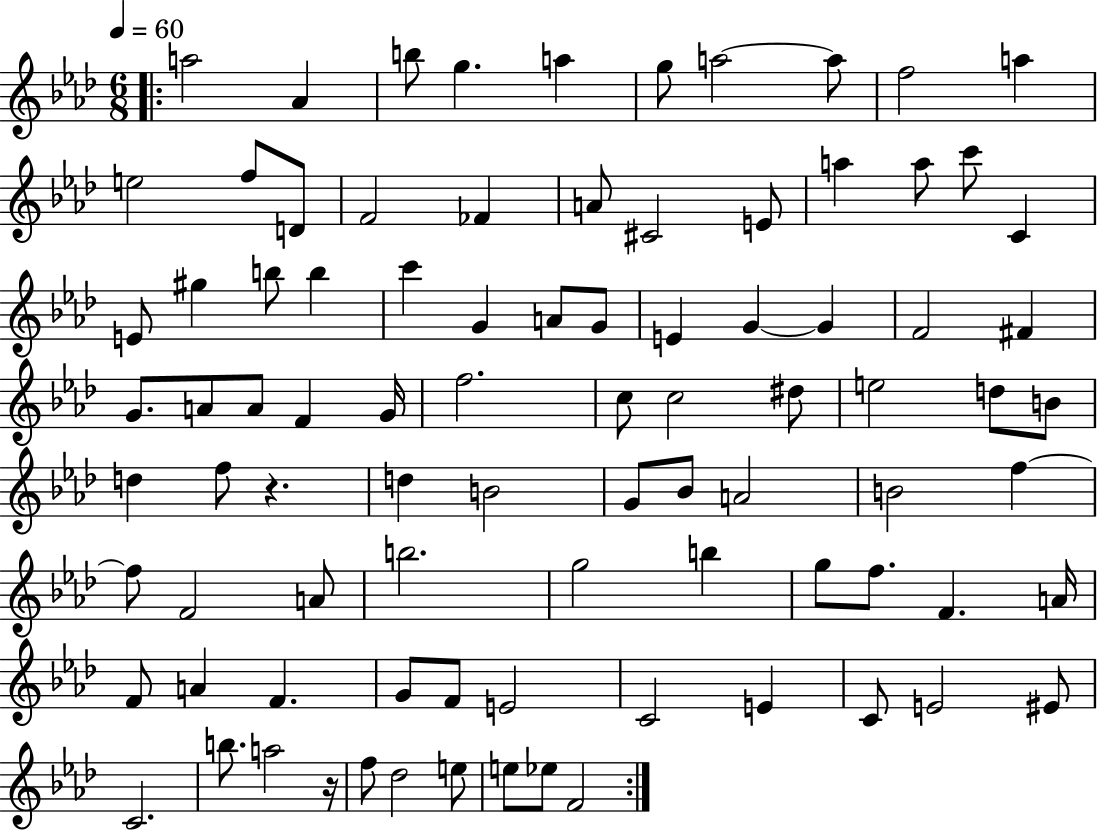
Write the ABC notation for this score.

X:1
T:
M:6/8
L:1/8
Q:1/4=60
K:Ab
|: =a4 _A2 | =b g3 =a2 | g =a4- =a | f4 =a2 |
=e4 f =D | F4 _F2 | =A ^C4 =E | =a2 =a c' C2 |
=E ^g2 =b =b2 | c'2 G2 =A G | =E2 G2- G2 | F4 ^F2 |
G3/2 =A =A F2 G/2 | f6 | c c4 ^d | =e4 =d =B |
=d2 f z3 | =d2 =B4 | G B =A4 | =B4 f2- |
f F4 =A | =b6 | g4 =b2 | g f3/2 F3 =A/2 |
F =A2 F3 | G F =E4 | C4 =E2 | C =E4 ^E |
C6 | =b3/2 =a4 z/2 | f d4 =e | =e _e F4 :|